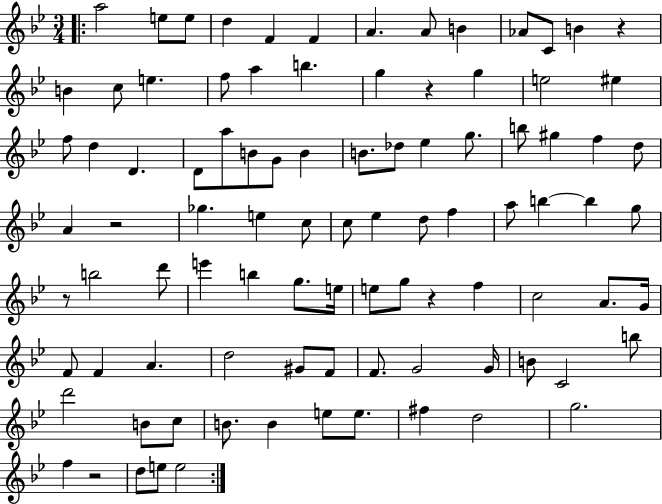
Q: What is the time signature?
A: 3/4